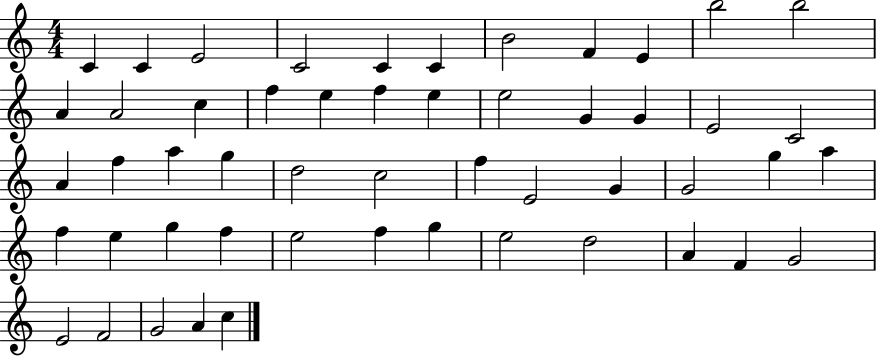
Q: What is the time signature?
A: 4/4